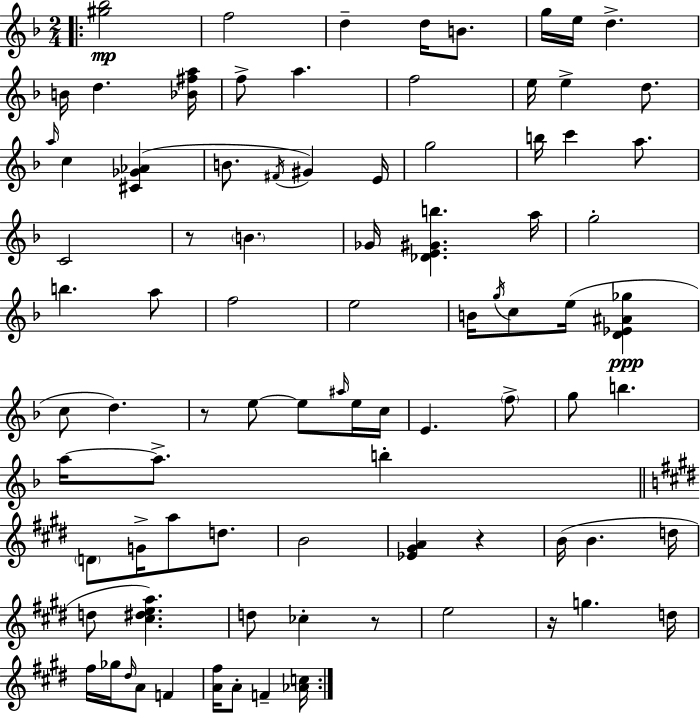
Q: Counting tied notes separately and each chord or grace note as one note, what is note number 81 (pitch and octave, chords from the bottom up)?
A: F4